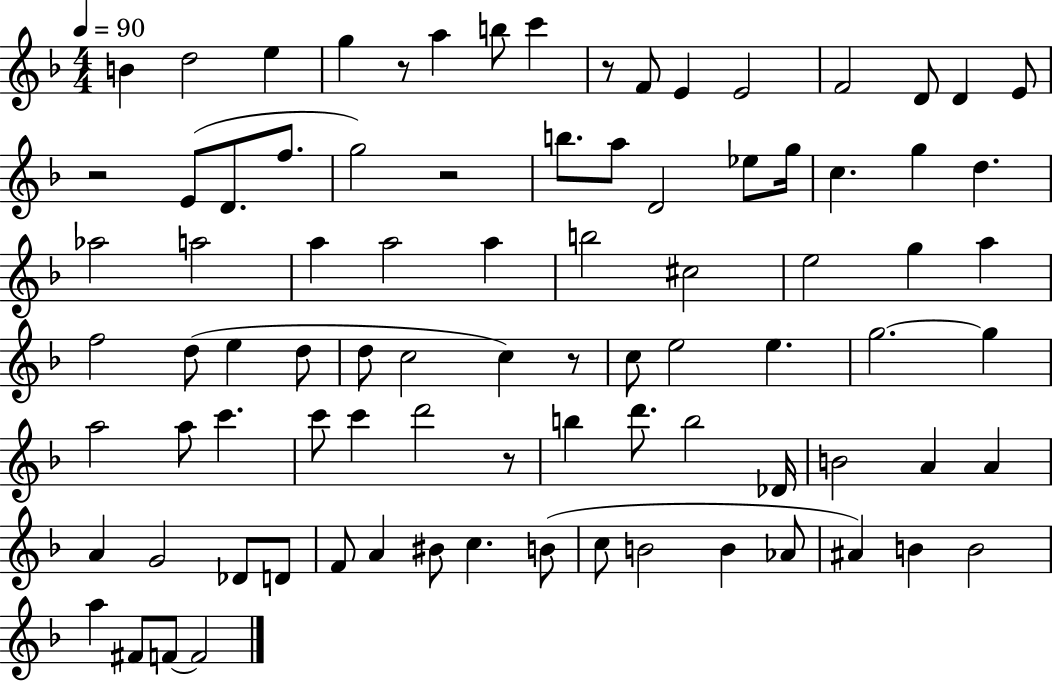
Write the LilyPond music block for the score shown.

{
  \clef treble
  \numericTimeSignature
  \time 4/4
  \key f \major
  \tempo 4 = 90
  b'4 d''2 e''4 | g''4 r8 a''4 b''8 c'''4 | r8 f'8 e'4 e'2 | f'2 d'8 d'4 e'8 | \break r2 e'8( d'8. f''8. | g''2) r2 | b''8. a''8 d'2 ees''8 g''16 | c''4. g''4 d''4. | \break aes''2 a''2 | a''4 a''2 a''4 | b''2 cis''2 | e''2 g''4 a''4 | \break f''2 d''8( e''4 d''8 | d''8 c''2 c''4) r8 | c''8 e''2 e''4. | g''2.~ g''4 | \break a''2 a''8 c'''4. | c'''8 c'''4 d'''2 r8 | b''4 d'''8. b''2 des'16 | b'2 a'4 a'4 | \break a'4 g'2 des'8 d'8 | f'8 a'4 bis'8 c''4. b'8( | c''8 b'2 b'4 aes'8 | ais'4) b'4 b'2 | \break a''4 fis'8 f'8~ f'2 | \bar "|."
}